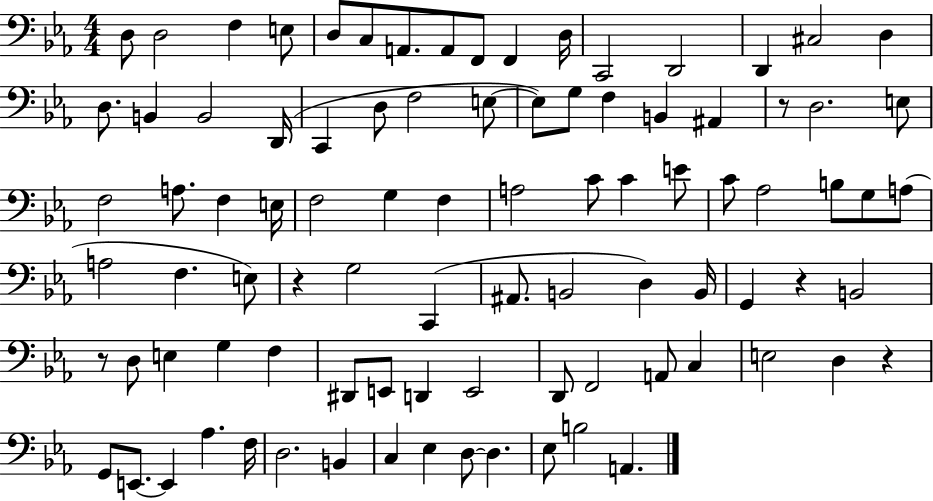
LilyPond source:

{
  \clef bass
  \numericTimeSignature
  \time 4/4
  \key ees \major
  d8 d2 f4 e8 | d8 c8 a,8. a,8 f,8 f,4 d16 | c,2 d,2 | d,4 cis2 d4 | \break d8. b,4 b,2 d,16( | c,4 d8 f2 e8~ | e8) g8 f4 b,4 ais,4 | r8 d2. e8 | \break f2 a8. f4 e16 | f2 g4 f4 | a2 c'8 c'4 e'8 | c'8 aes2 b8 g8 a8( | \break a2 f4. e8) | r4 g2 c,4( | ais,8. b,2 d4) b,16 | g,4 r4 b,2 | \break r8 d8 e4 g4 f4 | dis,8 e,8 d,4 e,2 | d,8 f,2 a,8 c4 | e2 d4 r4 | \break g,8 e,8.~ e,4 aes4. f16 | d2. b,4 | c4 ees4 d8~ d4. | ees8 b2 a,4. | \break \bar "|."
}